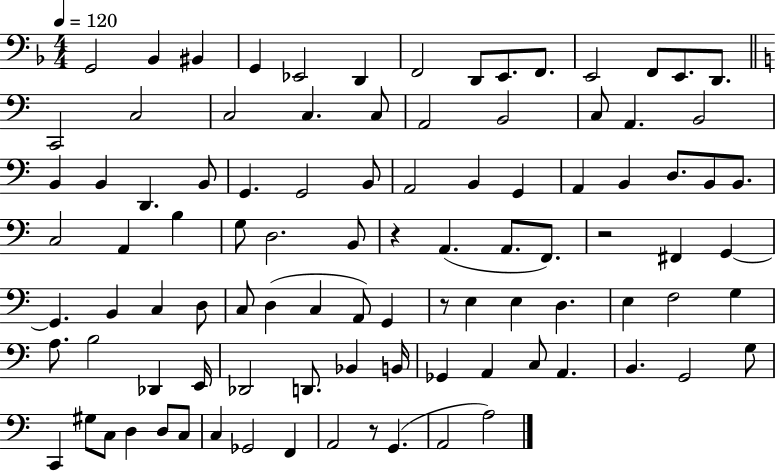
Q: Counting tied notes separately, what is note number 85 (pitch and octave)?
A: D3